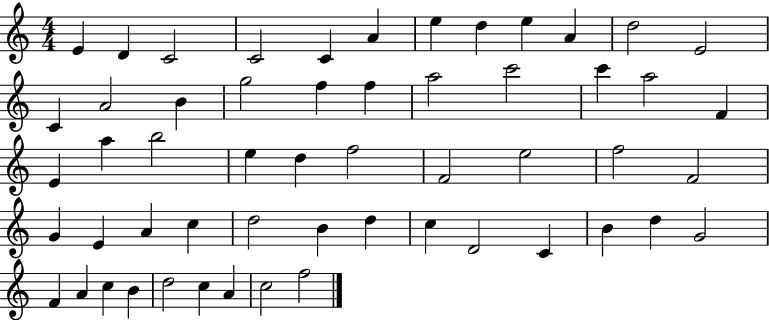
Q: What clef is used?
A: treble